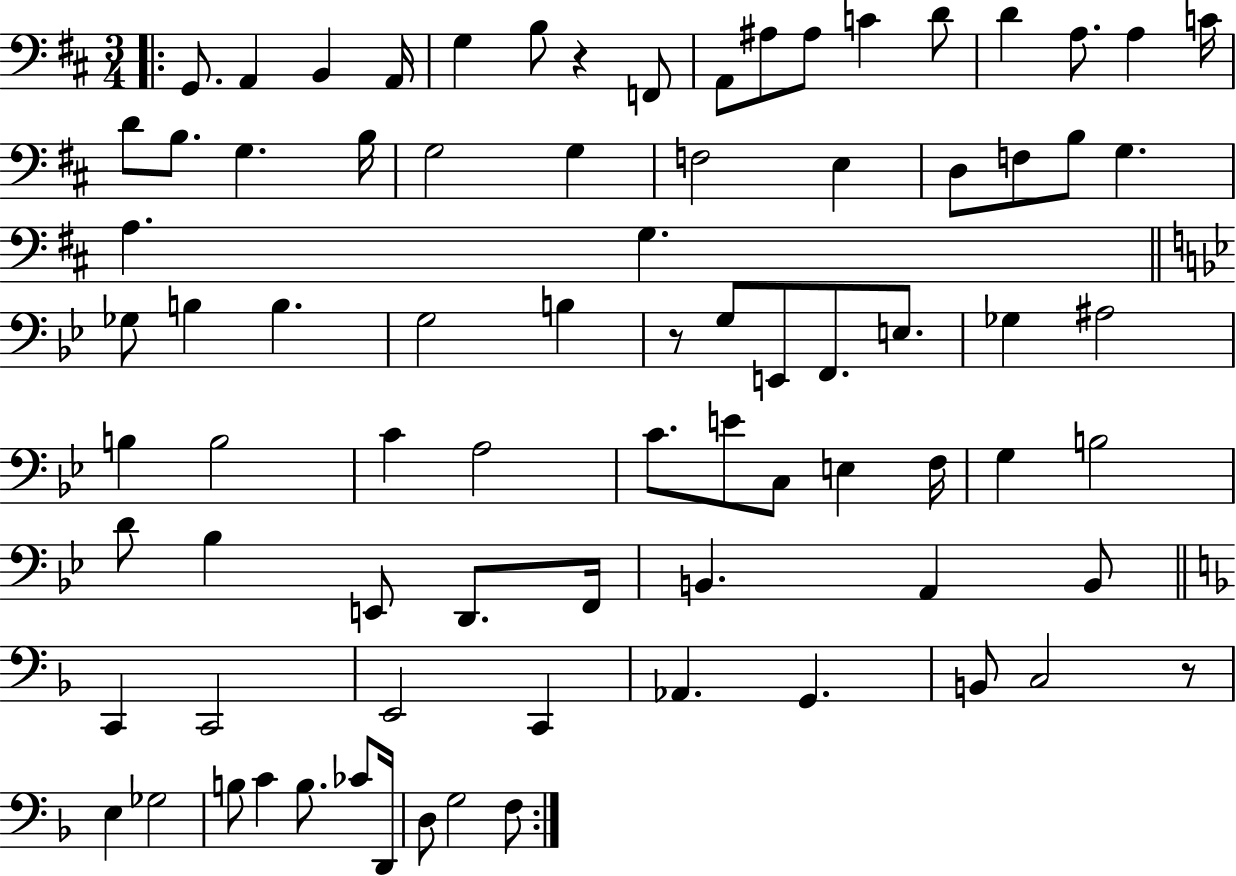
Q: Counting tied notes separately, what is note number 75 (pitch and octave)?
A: D2